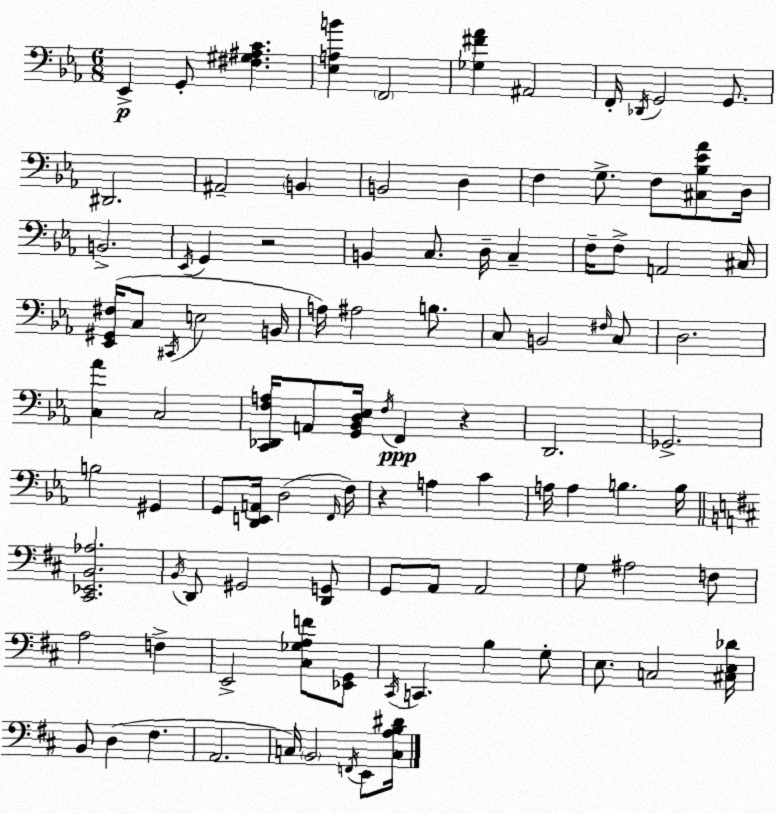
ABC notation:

X:1
T:
M:6/8
L:1/8
K:Eb clef=bass
!p!!accent!E,,2 .G,, [^F,^G,^A,C]3 | [E,=A,=B]2 F,,4 | [_G,^FA]2 ^A,,4 | .F,,/2 {/_D,,/2} G,,4 G,,3/2 |
^D,,6 | !tenuto!^A,,4 =B,,2 | =B,,4 D,2 | F,2 !accent!G,3/2 F, [^C,B,EA] D,/2 |
!accent!=B,,6 | {/E,,/2} G,,2 z4 | =B,,2 C,3/2 !tenuto!D,/2 !tenuto!C,2 | !tenuto!F,/2 !accent!F, =A,,4 ^C,/2 |
([E,,^G,,^F,]/2 C, {/^C,,/2} =E,4 =B,,/2 | =A,/2) ^A,4 =B,3/2 | C, =B,,4 {^F,/2} C, | D,6 |
[C,A]2 C,4 | [C,,_D,,F,=A,]/2 =A,, [G,,B,,=D,E,]/2 {/F,/2} !ppp!F,,2 z2 | D,,6 | !accent!_G,,6 |
=B,4 ^G,,2 | G,, [D,,=E,,=A,,]/2 (D,4 {F,,/2} F,/2) | z2 =A,2 C2 | =A,/2 =A,2 =B,3 =B,/2 ||
K:D clef=bass
[C,,_E,,B,,_A,]6 | {/B,,/2} D,, ^G,,4 [D,,=G,,] | G,, A,, A,,4 | G, ^A,4 =F, |
A,4 !accent!=F,2 | !accent!E,,4 [C,_G,A,=F] [_E,,=G,,] | {/C,,/2} =C,,3 B,2 .G, | E,3/2 =C,4 [^C,E,_D]/2 |
B,, (D,2 F,3 | A,,6 | =C,/2) B,,4 {/=F,,/2} E,, [=C,A,B,^D]/2 |]